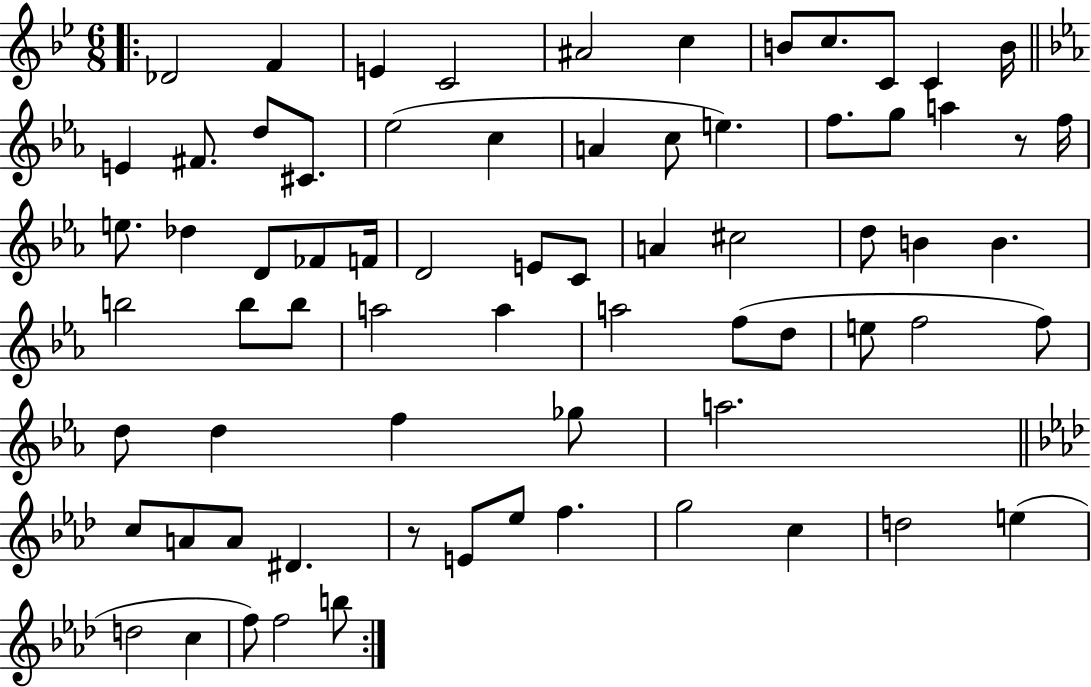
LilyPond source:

{
  \clef treble
  \numericTimeSignature
  \time 6/8
  \key bes \major
  \repeat volta 2 { \bar ".|:" des'2 f'4 | e'4 c'2 | ais'2 c''4 | b'8 c''8. c'8 c'4 b'16 | \break \bar "||" \break \key c \minor e'4 fis'8. d''8 cis'8. | ees''2( c''4 | a'4 c''8 e''4.) | f''8. g''8 a''4 r8 f''16 | \break e''8. des''4 d'8 fes'8 f'16 | d'2 e'8 c'8 | a'4 cis''2 | d''8 b'4 b'4. | \break b''2 b''8 b''8 | a''2 a''4 | a''2 f''8( d''8 | e''8 f''2 f''8) | \break d''8 d''4 f''4 ges''8 | a''2. | \bar "||" \break \key f \minor c''8 a'8 a'8 dis'4. | r8 e'8 ees''8 f''4. | g''2 c''4 | d''2 e''4( | \break d''2 c''4 | f''8) f''2 b''8 | }
}